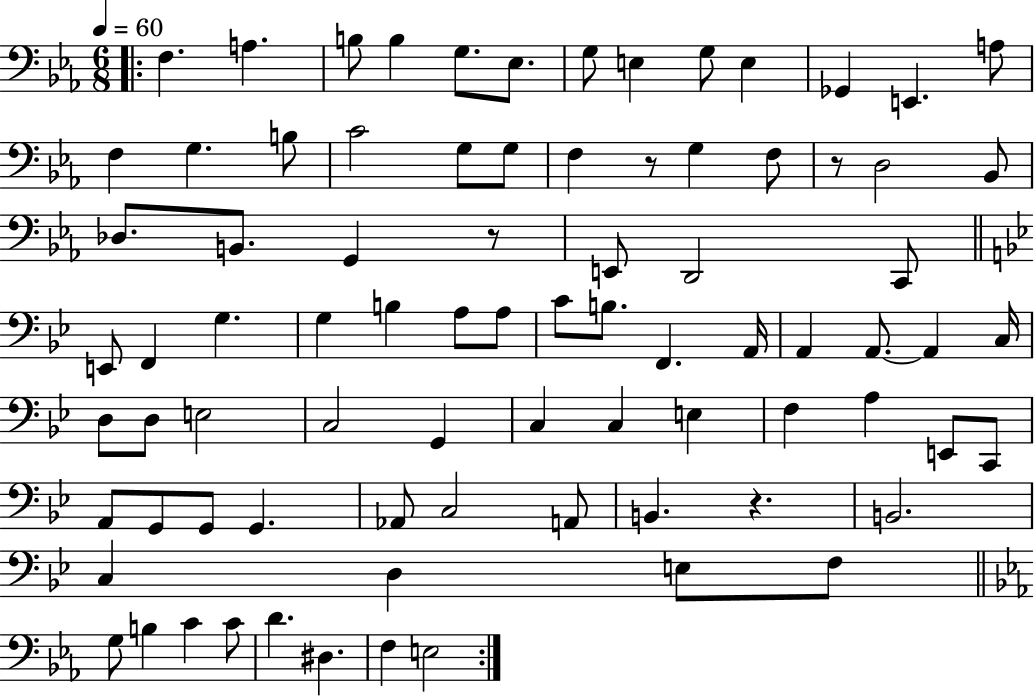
F3/q. A3/q. B3/e B3/q G3/e. Eb3/e. G3/e E3/q G3/e E3/q Gb2/q E2/q. A3/e F3/q G3/q. B3/e C4/h G3/e G3/e F3/q R/e G3/q F3/e R/e D3/h Bb2/e Db3/e. B2/e. G2/q R/e E2/e D2/h C2/e E2/e F2/q G3/q. G3/q B3/q A3/e A3/e C4/e B3/e. F2/q. A2/s A2/q A2/e. A2/q C3/s D3/e D3/e E3/h C3/h G2/q C3/q C3/q E3/q F3/q A3/q E2/e C2/e A2/e G2/e G2/e G2/q. Ab2/e C3/h A2/e B2/q. R/q. B2/h. C3/q D3/q E3/e F3/e G3/e B3/q C4/q C4/e D4/q. D#3/q. F3/q E3/h